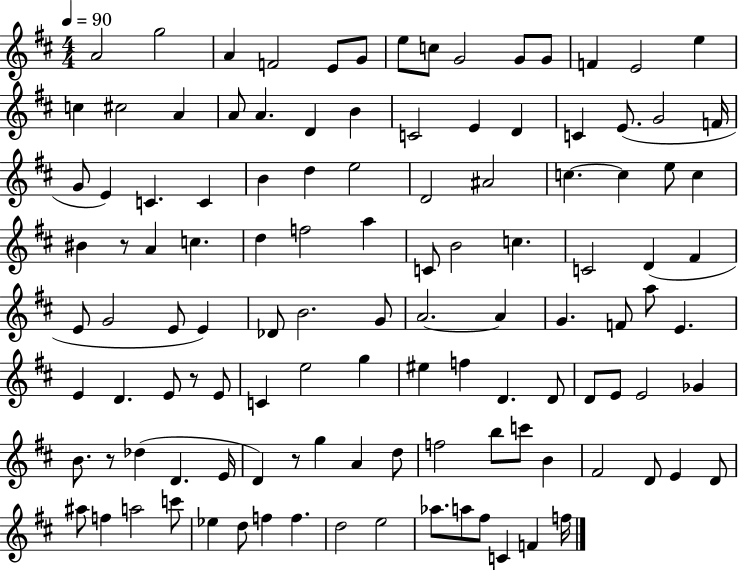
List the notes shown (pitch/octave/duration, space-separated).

A4/h G5/h A4/q F4/h E4/e G4/e E5/e C5/e G4/h G4/e G4/e F4/q E4/h E5/q C5/q C#5/h A4/q A4/e A4/q. D4/q B4/q C4/h E4/q D4/q C4/q E4/e. G4/h F4/s G4/e E4/q C4/q. C4/q B4/q D5/q E5/h D4/h A#4/h C5/q. C5/q E5/e C5/q B#4/q R/e A4/q C5/q. D5/q F5/h A5/q C4/e B4/h C5/q. C4/h D4/q F#4/q E4/e G4/h E4/e E4/q Db4/e B4/h. G4/e A4/h. A4/q G4/q. F4/e A5/e E4/q. E4/q D4/q. E4/e R/e E4/e C4/q E5/h G5/q E#5/q F5/q D4/q. D4/e D4/e E4/e E4/h Gb4/q B4/e. R/e Db5/q D4/q. E4/s D4/q R/e G5/q A4/q D5/e F5/h B5/e C6/e B4/q F#4/h D4/e E4/q D4/e A#5/e F5/q A5/h C6/e Eb5/q D5/e F5/q F5/q. D5/h E5/h Ab5/e. A5/e F#5/e C4/q F4/q F5/s